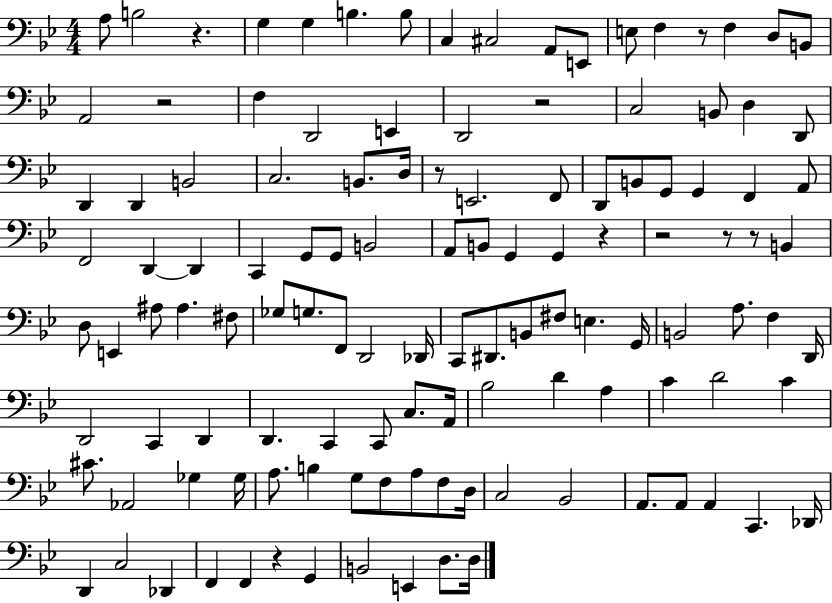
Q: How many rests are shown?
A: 10